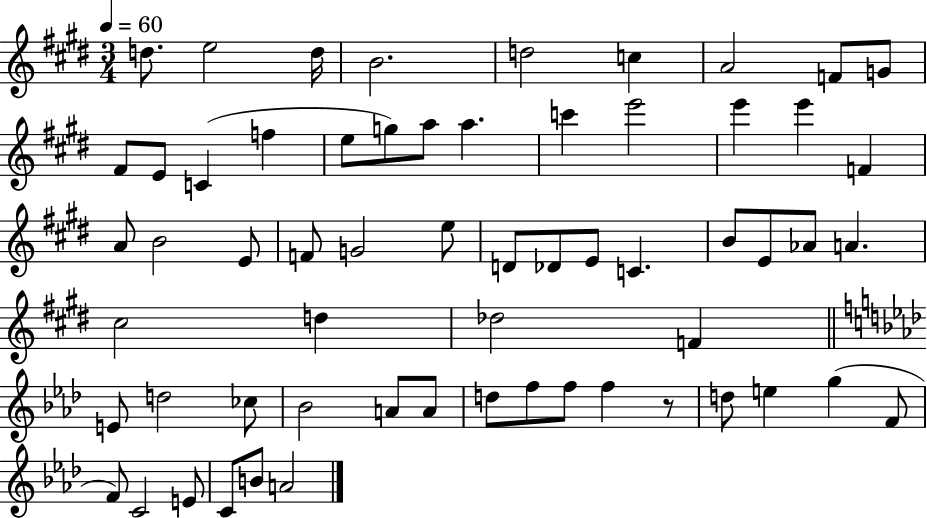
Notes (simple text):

D5/e. E5/h D5/s B4/h. D5/h C5/q A4/h F4/e G4/e F#4/e E4/e C4/q F5/q E5/e G5/e A5/e A5/q. C6/q E6/h E6/q E6/q F4/q A4/e B4/h E4/e F4/e G4/h E5/e D4/e Db4/e E4/e C4/q. B4/e E4/e Ab4/e A4/q. C#5/h D5/q Db5/h F4/q E4/e D5/h Cb5/e Bb4/h A4/e A4/e D5/e F5/e F5/e F5/q R/e D5/e E5/q G5/q F4/e F4/e C4/h E4/e C4/e B4/e A4/h